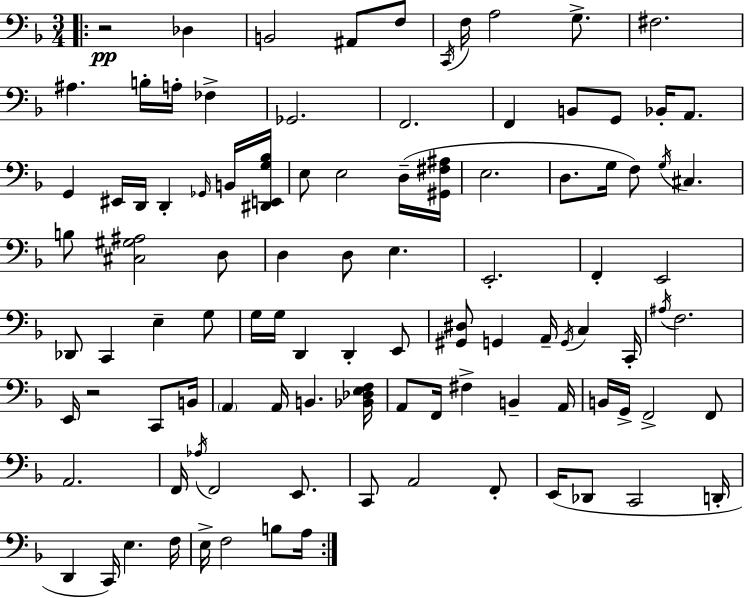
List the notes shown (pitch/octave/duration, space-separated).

R/h Db3/q B2/h A#2/e F3/e {C2/s} F3/s A3/h G3/e. F#3/h. A#3/q. B3/s A3/s Fb3/q Gb2/h. F2/h. F2/q B2/e G2/e Bb2/s A2/e. G2/q E#2/s D2/s D2/q {Gb2/s} B2/s [D#2,E2,G3,Bb3]/s E3/e E3/h D3/s [G#2,F#3,A#3]/s E3/h. D3/e. G3/s F3/e {G3/s} C#3/q. B3/e [C#3,G#3,A#3]/h D3/e D3/q D3/e E3/q. E2/h. F2/q E2/h Db2/e C2/q E3/q G3/e G3/s G3/s D2/q D2/q E2/e [G#2,D#3]/e G2/q A2/s {G2/s} C3/q C2/s {A#3/s} F3/h. E2/s R/h C2/e B2/s A2/q A2/s B2/q. [Bb2,Db3,E3,F3]/s A2/e F2/s F#3/q B2/q A2/s B2/s G2/s F2/h F2/e A2/h. F2/s {Ab3/s} F2/h E2/e. C2/e A2/h F2/e E2/s Db2/e C2/h D2/s D2/q C2/s E3/q. F3/s E3/s F3/h B3/e A3/s